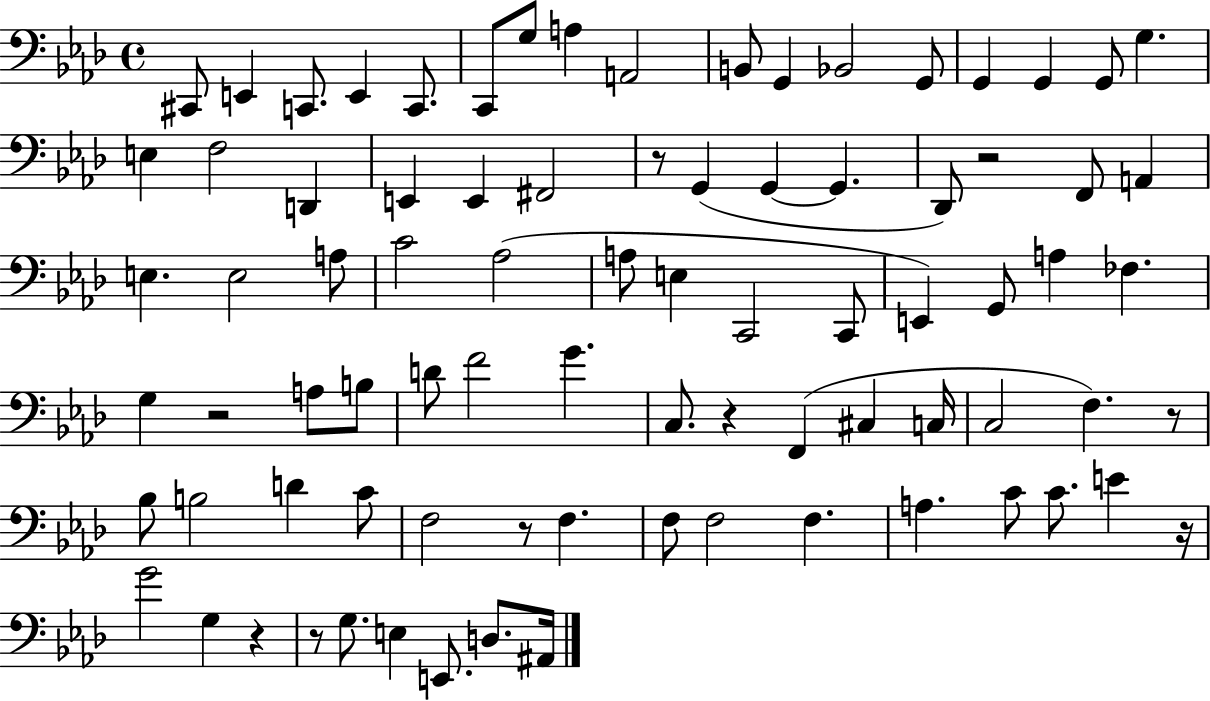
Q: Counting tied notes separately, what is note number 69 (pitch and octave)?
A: G3